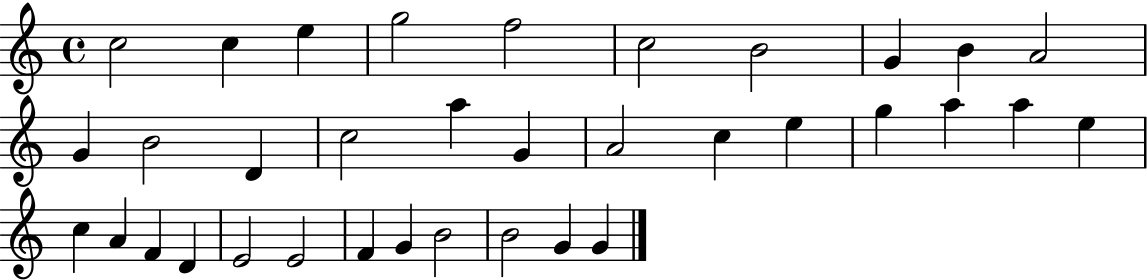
{
  \clef treble
  \time 4/4
  \defaultTimeSignature
  \key c \major
  c''2 c''4 e''4 | g''2 f''2 | c''2 b'2 | g'4 b'4 a'2 | \break g'4 b'2 d'4 | c''2 a''4 g'4 | a'2 c''4 e''4 | g''4 a''4 a''4 e''4 | \break c''4 a'4 f'4 d'4 | e'2 e'2 | f'4 g'4 b'2 | b'2 g'4 g'4 | \break \bar "|."
}